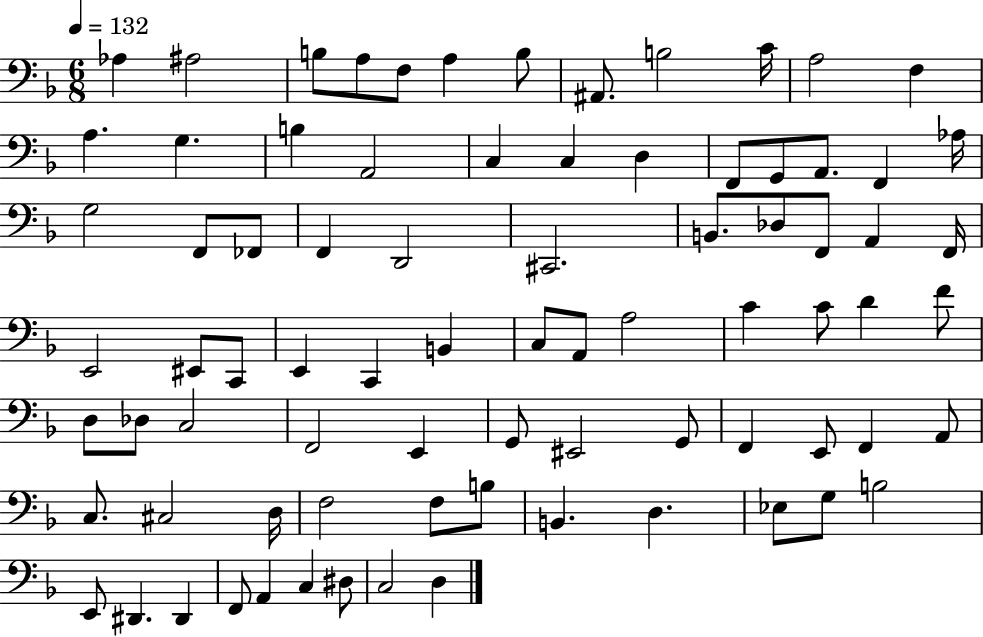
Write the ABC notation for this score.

X:1
T:
M:6/8
L:1/8
Q:1/4=132
K:F clef=bass
_A,2 ^A,4 | =B, A, F, A,2 =B, | ^A,,3/2 =B,4 C/2 | A,4 F,2 |
A,3 G,3 | =B,2 A,,4 | C,2 C,2 D,2 | F,, G,, A,,3/2 F,,2 _A,/2 |
G,4 F,, _F,, | F,,2 D,,4 | ^C,,6 | =B,,3/2 _D, F,, A,,2 F,,/2 |
E,,4 ^E,, C,, | E,,2 C,,2 =B,,2 | C, A,, A,4 | C2 C D2 F |
D, _D, C,4 | F,,4 E,,2 | G,, ^E,,4 G,, | F,,2 E,, F,,2 A,, |
C,3/2 ^C,4 D,/2 | F,4 F, =B, | =B,,3 D,3 | _E, G, =B,4 |
E,, ^D,,3 ^D,,2 | F,, A,,2 C,2 ^D, | C,4 D,2 |]